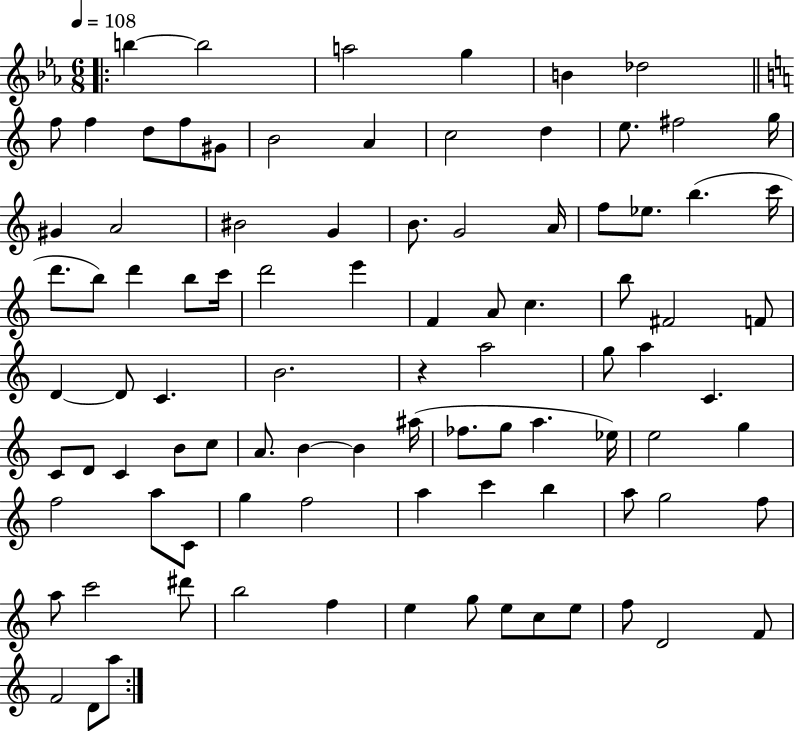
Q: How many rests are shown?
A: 1